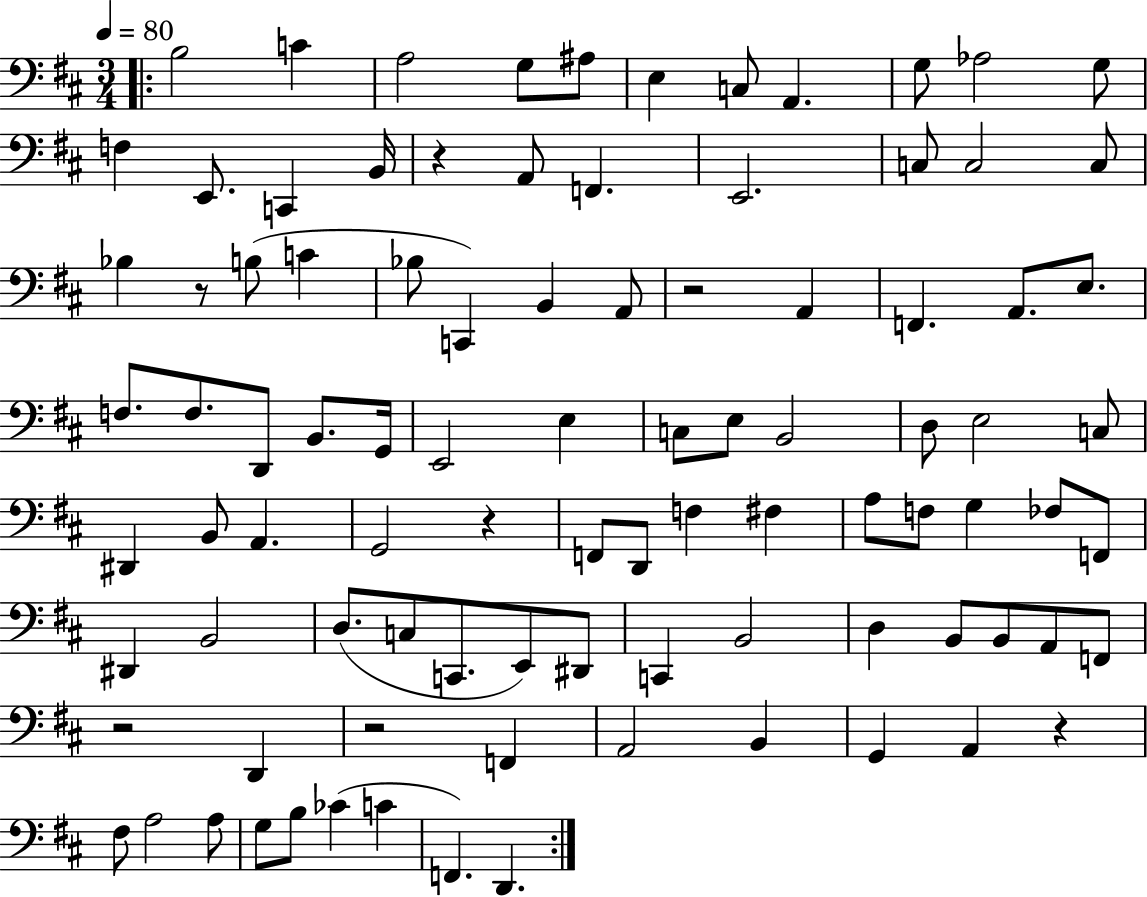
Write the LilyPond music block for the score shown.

{
  \clef bass
  \numericTimeSignature
  \time 3/4
  \key d \major
  \tempo 4 = 80
  \repeat volta 2 { \bar ".|:" b2 c'4 | a2 g8 ais8 | e4 c8 a,4. | g8 aes2 g8 | \break f4 e,8. c,4 b,16 | r4 a,8 f,4. | e,2. | c8 c2 c8 | \break bes4 r8 b8( c'4 | bes8 c,4) b,4 a,8 | r2 a,4 | f,4. a,8. e8. | \break f8. f8. d,8 b,8. g,16 | e,2 e4 | c8 e8 b,2 | d8 e2 c8 | \break dis,4 b,8 a,4. | g,2 r4 | f,8 d,8 f4 fis4 | a8 f8 g4 fes8 f,8 | \break dis,4 b,2 | d8.( c8 c,8. e,8) dis,8 | c,4 b,2 | d4 b,8 b,8 a,8 f,8 | \break r2 d,4 | r2 f,4 | a,2 b,4 | g,4 a,4 r4 | \break fis8 a2 a8 | g8 b8 ces'4( c'4 | f,4.) d,4. | }
}